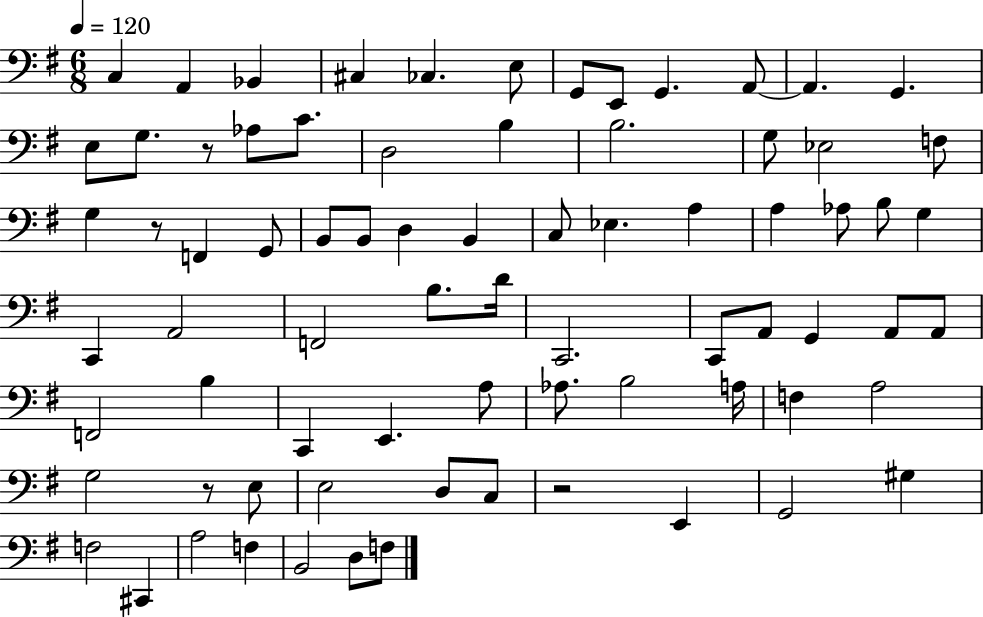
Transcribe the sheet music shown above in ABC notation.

X:1
T:
M:6/8
L:1/8
Q:1/4=120
K:G clef=bass
C,2 A,,2 _B,,2 | ^C,2 _C,3 E, | G,, E,, G,,3 A,,- | A,,3 G,,3 |
E, G,3/2 z _A, C3/2 | D,4 B,2 | B,6 | G, _E,4 =F, |
G,2 z =F,,2 G,, | B,, B,, D,2 B,,2 | C, _E,3 A,2 | A,2 _A, B, G,2 |
C,,2 A,,4 | =F,,4 B,3/2 D/2 | C,,6 | C,, A,, G,,2 A,, A,, |
=F,,4 B,2 | C,,2 E,,3 A, | _A,3/2 B,4 =A,/2 | =F,2 A,4 |
G,4 z E, | E,4 D, C, | z4 E,,2 | G,,4 ^G,2 |
=F,4 ^C,,2 | A,4 =F,2 | B,,4 D, =F, |]